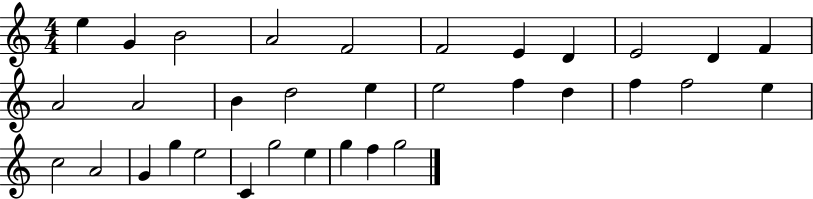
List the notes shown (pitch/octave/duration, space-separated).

E5/q G4/q B4/h A4/h F4/h F4/h E4/q D4/q E4/h D4/q F4/q A4/h A4/h B4/q D5/h E5/q E5/h F5/q D5/q F5/q F5/h E5/q C5/h A4/h G4/q G5/q E5/h C4/q G5/h E5/q G5/q F5/q G5/h